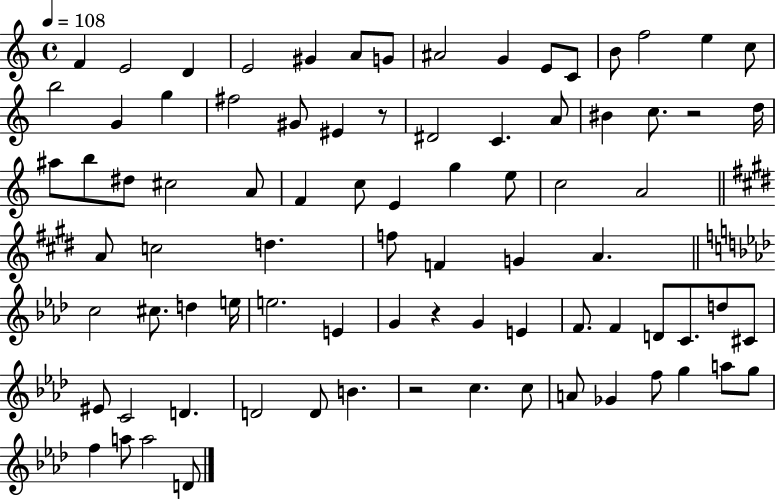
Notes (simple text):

F4/q E4/h D4/q E4/h G#4/q A4/e G4/e A#4/h G4/q E4/e C4/e B4/e F5/h E5/q C5/e B5/h G4/q G5/q F#5/h G#4/e E#4/q R/e D#4/h C4/q. A4/e B#4/q C5/e. R/h D5/s A#5/e B5/e D#5/e C#5/h A4/e F4/q C5/e E4/q G5/q E5/e C5/h A4/h A4/e C5/h D5/q. F5/e F4/q G4/q A4/q. C5/h C#5/e. D5/q E5/s E5/h. E4/q G4/q R/q G4/q E4/q F4/e. F4/q D4/e C4/e. D5/e C#4/e E#4/e C4/h D4/q. D4/h D4/e B4/q. R/h C5/q. C5/e A4/e Gb4/q F5/e G5/q A5/e G5/e F5/q A5/e A5/h D4/e